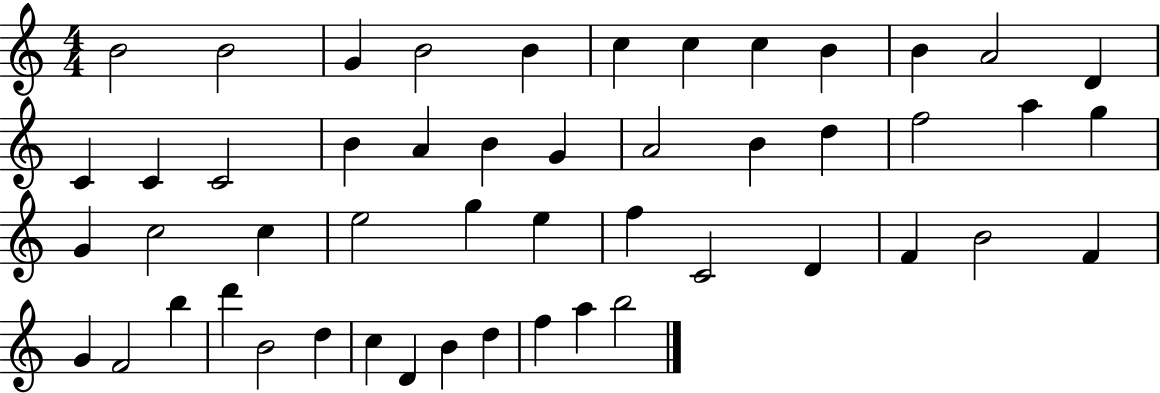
B4/h B4/h G4/q B4/h B4/q C5/q C5/q C5/q B4/q B4/q A4/h D4/q C4/q C4/q C4/h B4/q A4/q B4/q G4/q A4/h B4/q D5/q F5/h A5/q G5/q G4/q C5/h C5/q E5/h G5/q E5/q F5/q C4/h D4/q F4/q B4/h F4/q G4/q F4/h B5/q D6/q B4/h D5/q C5/q D4/q B4/q D5/q F5/q A5/q B5/h